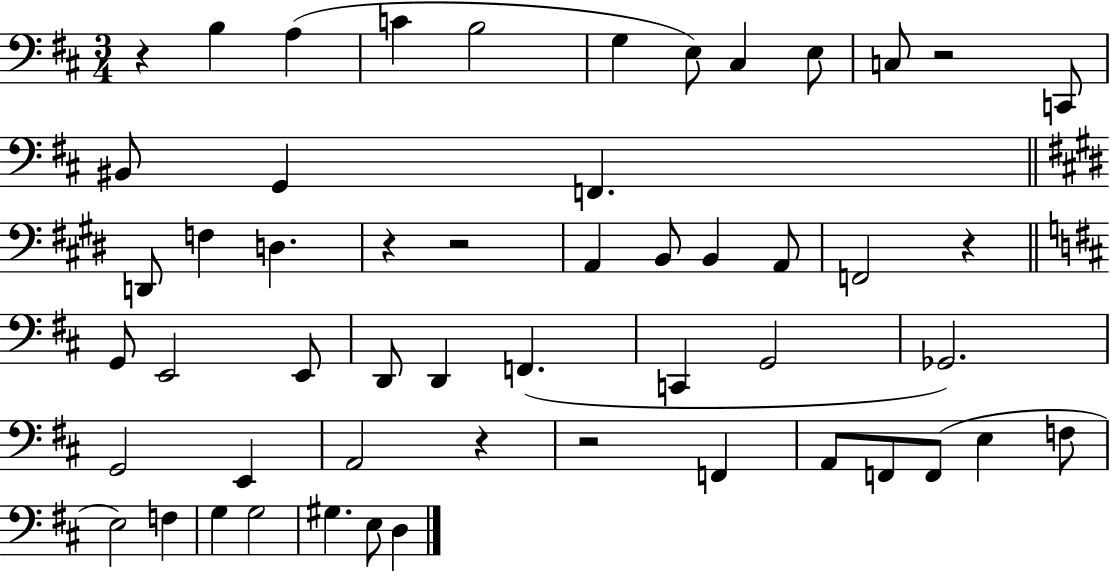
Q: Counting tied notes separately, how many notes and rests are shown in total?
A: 53